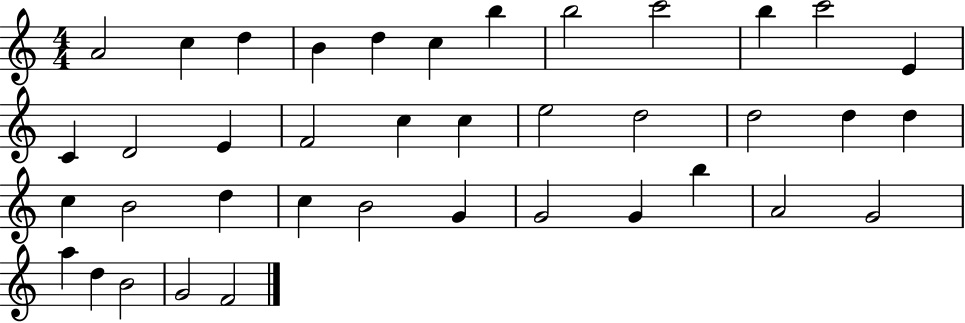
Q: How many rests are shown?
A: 0